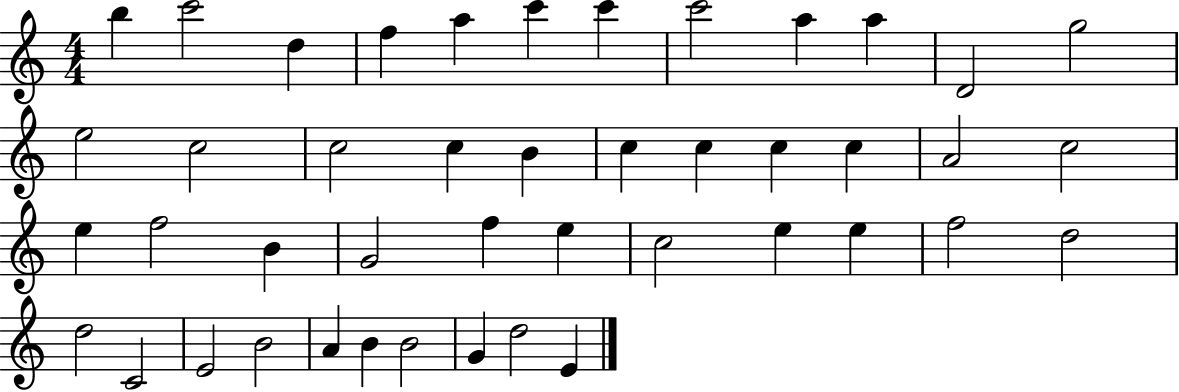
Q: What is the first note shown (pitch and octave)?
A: B5